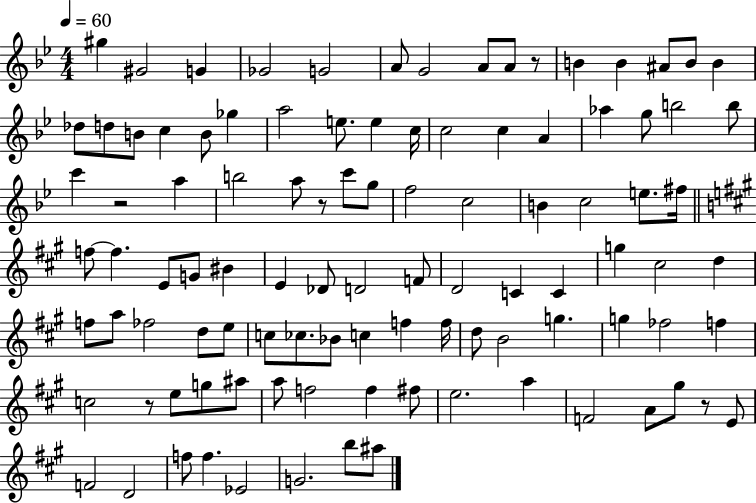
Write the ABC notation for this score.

X:1
T:
M:4/4
L:1/8
Q:1/4=60
K:Bb
^g2 ^G4 =G2 | _G4 =G4 | A G4 A A z | =B2 =B2 ^A =B =B2 |
_d =d =B c2 =B _g2 | a4 =e3/2 =e2 c/2 | c4 c2 A2 | _a2 g =b4 =b |
c'2 z4 a2 | =b4 a z c' g | f4 c4 | =B2 c4 =e3/2 ^f/2 ||
K:A
=f- =f3 E =G ^B2 | E2 _D =D4 =F | D4 =C2 =C2 | =g2 c4 d2 |
=f a _f4 d e | =c _c3/2 _B =c2 =f2 =f/2 | d B4 =g3 | =g2 _f4 =f2 |
=c4 z e =g ^a | a =f4 =f2 ^f | e6 a2 | =F4 A g z E |
=F4 D4 | =f =f3 _E4 | =G6 b ^a |]